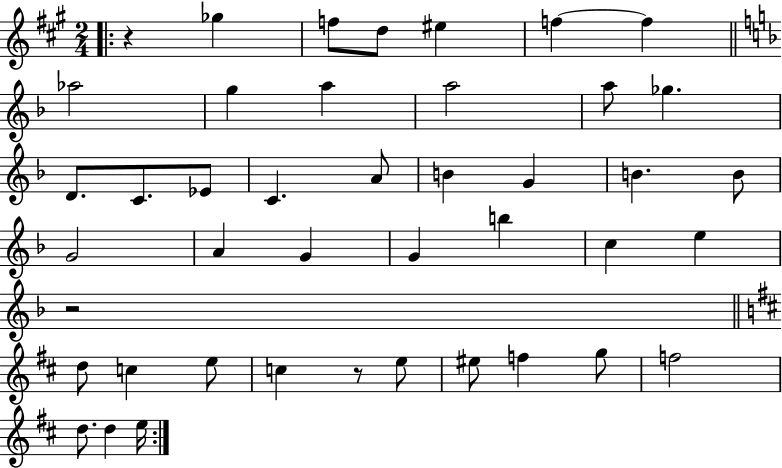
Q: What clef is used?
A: treble